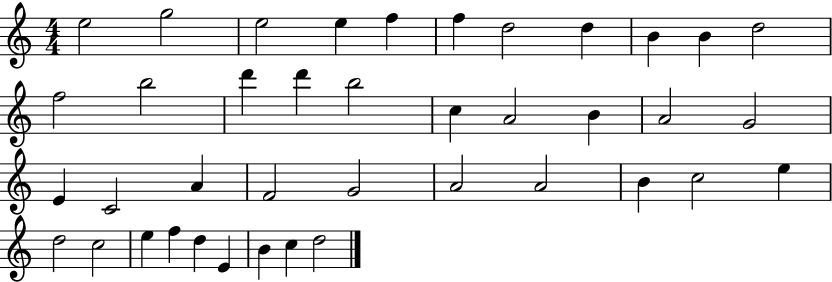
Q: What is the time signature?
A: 4/4